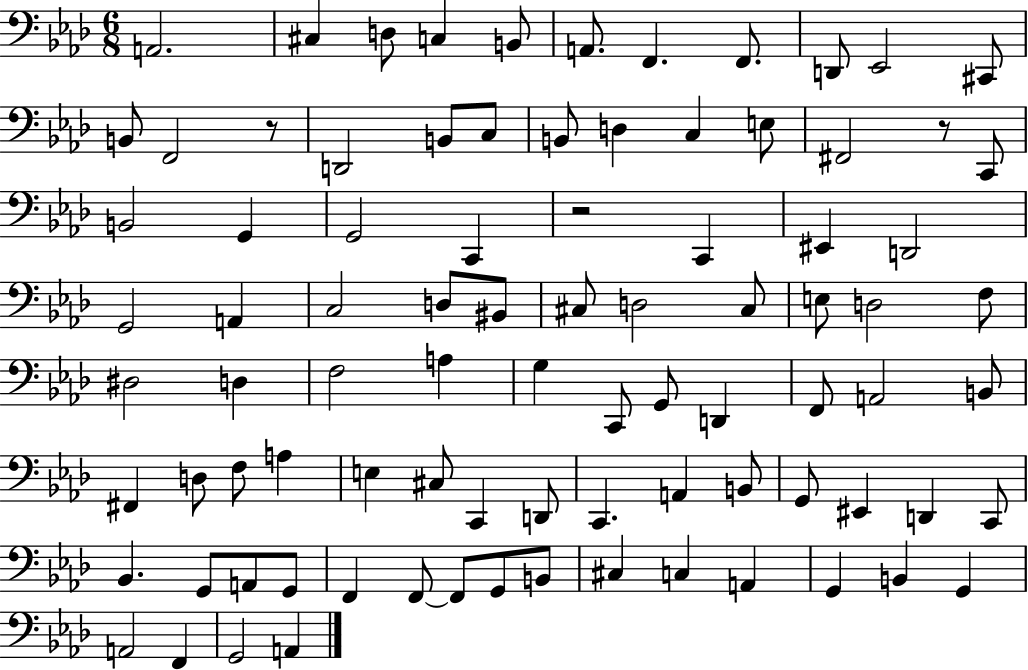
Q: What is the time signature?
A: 6/8